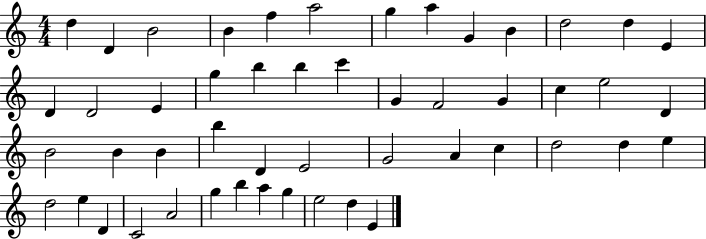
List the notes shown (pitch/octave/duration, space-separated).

D5/q D4/q B4/h B4/q F5/q A5/h G5/q A5/q G4/q B4/q D5/h D5/q E4/q D4/q D4/h E4/q G5/q B5/q B5/q C6/q G4/q F4/h G4/q C5/q E5/h D4/q B4/h B4/q B4/q B5/q D4/q E4/h G4/h A4/q C5/q D5/h D5/q E5/q D5/h E5/q D4/q C4/h A4/h G5/q B5/q A5/q G5/q E5/h D5/q E4/q